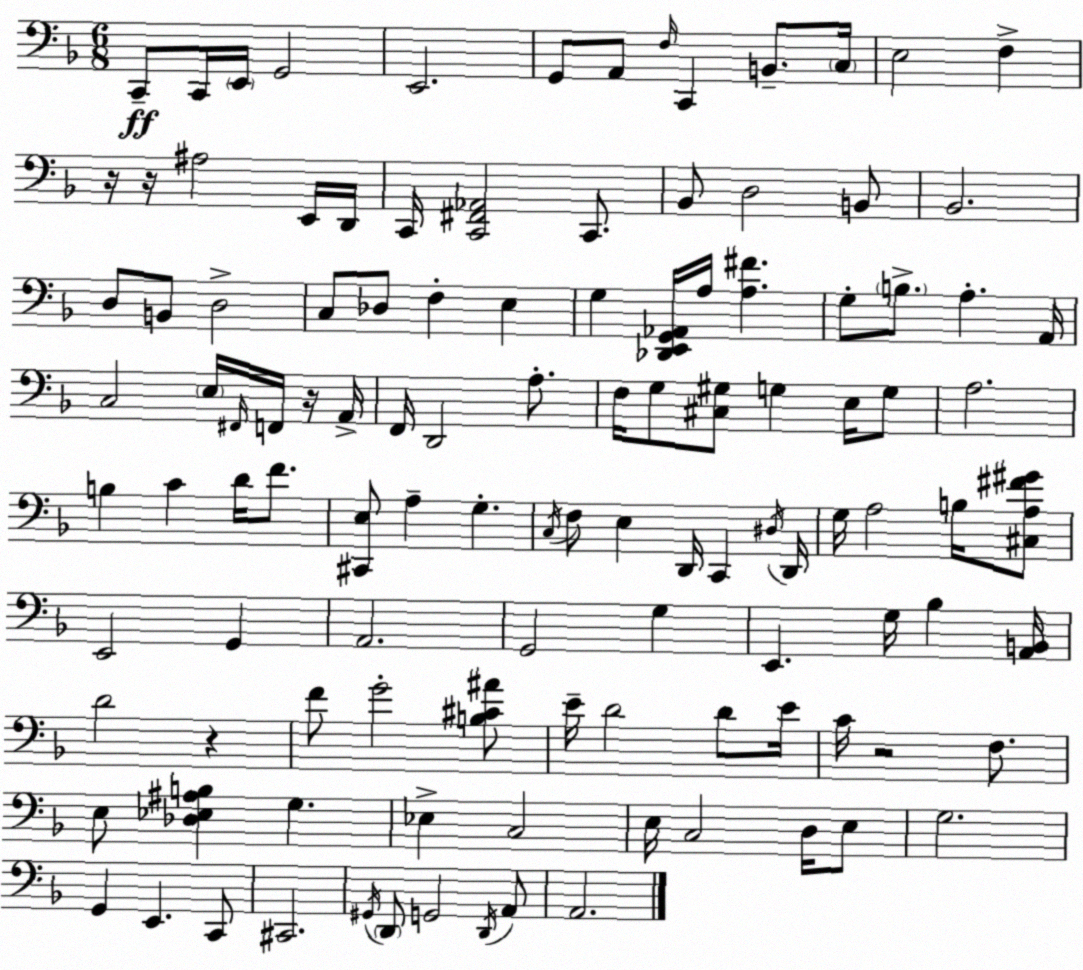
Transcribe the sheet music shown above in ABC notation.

X:1
T:
M:6/8
L:1/8
K:F clef=bass
!ff!!tenuto!C,, C,,/2 E,,/2 G,,4 | E,,6 | G,, A,, {F,/2} C,,2 !tenuto!=B,,3/2 C,/2 | E,4 !accent!F,2 |
z/2 z/2 ^A,4 E,,/2 D,,/2 | C,,/2 [C,,^F,,_A,,]4 C,,3/2 | B,, D,4 =B,, | B,,6 |
D, =B,, !accent!D,4 | C, _D, .F,2 E,2 | G,2 [_D,,E,,G,,_A,,]/2 =A,/2 [=A,^F]3 | .G, !accent!=B,3/2 .A,3 A,,/2 |
C,4 E,/2 {^F,,/2} =F,,/2 z/2 !accent!A,,/2 | F,,/2 D,,4 .A,3/2 | F,/2 G, [^C,^G,] =G,2 E,/2 =G, | A,6 |
=B,2 C2 D/2 F3/2 | [^C,,E,] !tenuto!A,2 .G,3 | {/C,/2} F, E,2 D,,/2 C,,2 {/^D,/2} =D,,/2 | G,/2 A,4 =B,/2 [^C,A,^F^G] |
E,,4 G,,2 | A,,6 | G,,4 G,2 | E,,3 G,/2 B,2 [A,,=B,,]/2 |
D4 z2 | F .G4 [=B,^C^A] | !tenuto!E/2 D4 D E/2 | C/2 z4 F,3/2 |
E, [_D,_E,^A,=B,]2 G,3 | !accent!_E,2 C,4 | E,/2 C,4 D,/2 E, | G,6 |
G,,2 E,,3 C,, | ^C,,6 | {/^G,,/2} D,, =G,,4 {/D,,/2} A,, | A,,6 |]